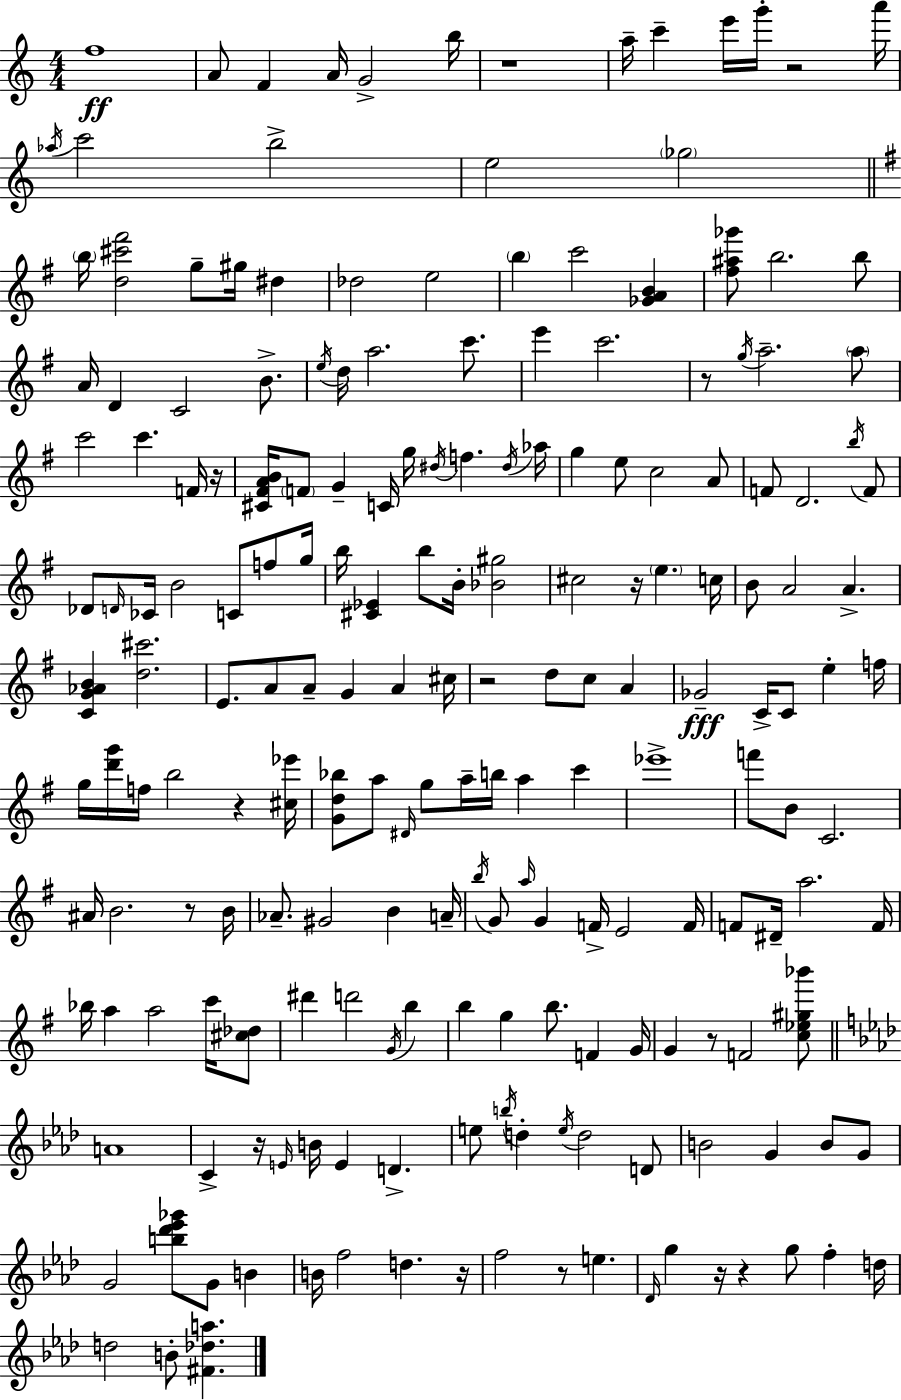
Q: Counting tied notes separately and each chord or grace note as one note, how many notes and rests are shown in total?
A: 195